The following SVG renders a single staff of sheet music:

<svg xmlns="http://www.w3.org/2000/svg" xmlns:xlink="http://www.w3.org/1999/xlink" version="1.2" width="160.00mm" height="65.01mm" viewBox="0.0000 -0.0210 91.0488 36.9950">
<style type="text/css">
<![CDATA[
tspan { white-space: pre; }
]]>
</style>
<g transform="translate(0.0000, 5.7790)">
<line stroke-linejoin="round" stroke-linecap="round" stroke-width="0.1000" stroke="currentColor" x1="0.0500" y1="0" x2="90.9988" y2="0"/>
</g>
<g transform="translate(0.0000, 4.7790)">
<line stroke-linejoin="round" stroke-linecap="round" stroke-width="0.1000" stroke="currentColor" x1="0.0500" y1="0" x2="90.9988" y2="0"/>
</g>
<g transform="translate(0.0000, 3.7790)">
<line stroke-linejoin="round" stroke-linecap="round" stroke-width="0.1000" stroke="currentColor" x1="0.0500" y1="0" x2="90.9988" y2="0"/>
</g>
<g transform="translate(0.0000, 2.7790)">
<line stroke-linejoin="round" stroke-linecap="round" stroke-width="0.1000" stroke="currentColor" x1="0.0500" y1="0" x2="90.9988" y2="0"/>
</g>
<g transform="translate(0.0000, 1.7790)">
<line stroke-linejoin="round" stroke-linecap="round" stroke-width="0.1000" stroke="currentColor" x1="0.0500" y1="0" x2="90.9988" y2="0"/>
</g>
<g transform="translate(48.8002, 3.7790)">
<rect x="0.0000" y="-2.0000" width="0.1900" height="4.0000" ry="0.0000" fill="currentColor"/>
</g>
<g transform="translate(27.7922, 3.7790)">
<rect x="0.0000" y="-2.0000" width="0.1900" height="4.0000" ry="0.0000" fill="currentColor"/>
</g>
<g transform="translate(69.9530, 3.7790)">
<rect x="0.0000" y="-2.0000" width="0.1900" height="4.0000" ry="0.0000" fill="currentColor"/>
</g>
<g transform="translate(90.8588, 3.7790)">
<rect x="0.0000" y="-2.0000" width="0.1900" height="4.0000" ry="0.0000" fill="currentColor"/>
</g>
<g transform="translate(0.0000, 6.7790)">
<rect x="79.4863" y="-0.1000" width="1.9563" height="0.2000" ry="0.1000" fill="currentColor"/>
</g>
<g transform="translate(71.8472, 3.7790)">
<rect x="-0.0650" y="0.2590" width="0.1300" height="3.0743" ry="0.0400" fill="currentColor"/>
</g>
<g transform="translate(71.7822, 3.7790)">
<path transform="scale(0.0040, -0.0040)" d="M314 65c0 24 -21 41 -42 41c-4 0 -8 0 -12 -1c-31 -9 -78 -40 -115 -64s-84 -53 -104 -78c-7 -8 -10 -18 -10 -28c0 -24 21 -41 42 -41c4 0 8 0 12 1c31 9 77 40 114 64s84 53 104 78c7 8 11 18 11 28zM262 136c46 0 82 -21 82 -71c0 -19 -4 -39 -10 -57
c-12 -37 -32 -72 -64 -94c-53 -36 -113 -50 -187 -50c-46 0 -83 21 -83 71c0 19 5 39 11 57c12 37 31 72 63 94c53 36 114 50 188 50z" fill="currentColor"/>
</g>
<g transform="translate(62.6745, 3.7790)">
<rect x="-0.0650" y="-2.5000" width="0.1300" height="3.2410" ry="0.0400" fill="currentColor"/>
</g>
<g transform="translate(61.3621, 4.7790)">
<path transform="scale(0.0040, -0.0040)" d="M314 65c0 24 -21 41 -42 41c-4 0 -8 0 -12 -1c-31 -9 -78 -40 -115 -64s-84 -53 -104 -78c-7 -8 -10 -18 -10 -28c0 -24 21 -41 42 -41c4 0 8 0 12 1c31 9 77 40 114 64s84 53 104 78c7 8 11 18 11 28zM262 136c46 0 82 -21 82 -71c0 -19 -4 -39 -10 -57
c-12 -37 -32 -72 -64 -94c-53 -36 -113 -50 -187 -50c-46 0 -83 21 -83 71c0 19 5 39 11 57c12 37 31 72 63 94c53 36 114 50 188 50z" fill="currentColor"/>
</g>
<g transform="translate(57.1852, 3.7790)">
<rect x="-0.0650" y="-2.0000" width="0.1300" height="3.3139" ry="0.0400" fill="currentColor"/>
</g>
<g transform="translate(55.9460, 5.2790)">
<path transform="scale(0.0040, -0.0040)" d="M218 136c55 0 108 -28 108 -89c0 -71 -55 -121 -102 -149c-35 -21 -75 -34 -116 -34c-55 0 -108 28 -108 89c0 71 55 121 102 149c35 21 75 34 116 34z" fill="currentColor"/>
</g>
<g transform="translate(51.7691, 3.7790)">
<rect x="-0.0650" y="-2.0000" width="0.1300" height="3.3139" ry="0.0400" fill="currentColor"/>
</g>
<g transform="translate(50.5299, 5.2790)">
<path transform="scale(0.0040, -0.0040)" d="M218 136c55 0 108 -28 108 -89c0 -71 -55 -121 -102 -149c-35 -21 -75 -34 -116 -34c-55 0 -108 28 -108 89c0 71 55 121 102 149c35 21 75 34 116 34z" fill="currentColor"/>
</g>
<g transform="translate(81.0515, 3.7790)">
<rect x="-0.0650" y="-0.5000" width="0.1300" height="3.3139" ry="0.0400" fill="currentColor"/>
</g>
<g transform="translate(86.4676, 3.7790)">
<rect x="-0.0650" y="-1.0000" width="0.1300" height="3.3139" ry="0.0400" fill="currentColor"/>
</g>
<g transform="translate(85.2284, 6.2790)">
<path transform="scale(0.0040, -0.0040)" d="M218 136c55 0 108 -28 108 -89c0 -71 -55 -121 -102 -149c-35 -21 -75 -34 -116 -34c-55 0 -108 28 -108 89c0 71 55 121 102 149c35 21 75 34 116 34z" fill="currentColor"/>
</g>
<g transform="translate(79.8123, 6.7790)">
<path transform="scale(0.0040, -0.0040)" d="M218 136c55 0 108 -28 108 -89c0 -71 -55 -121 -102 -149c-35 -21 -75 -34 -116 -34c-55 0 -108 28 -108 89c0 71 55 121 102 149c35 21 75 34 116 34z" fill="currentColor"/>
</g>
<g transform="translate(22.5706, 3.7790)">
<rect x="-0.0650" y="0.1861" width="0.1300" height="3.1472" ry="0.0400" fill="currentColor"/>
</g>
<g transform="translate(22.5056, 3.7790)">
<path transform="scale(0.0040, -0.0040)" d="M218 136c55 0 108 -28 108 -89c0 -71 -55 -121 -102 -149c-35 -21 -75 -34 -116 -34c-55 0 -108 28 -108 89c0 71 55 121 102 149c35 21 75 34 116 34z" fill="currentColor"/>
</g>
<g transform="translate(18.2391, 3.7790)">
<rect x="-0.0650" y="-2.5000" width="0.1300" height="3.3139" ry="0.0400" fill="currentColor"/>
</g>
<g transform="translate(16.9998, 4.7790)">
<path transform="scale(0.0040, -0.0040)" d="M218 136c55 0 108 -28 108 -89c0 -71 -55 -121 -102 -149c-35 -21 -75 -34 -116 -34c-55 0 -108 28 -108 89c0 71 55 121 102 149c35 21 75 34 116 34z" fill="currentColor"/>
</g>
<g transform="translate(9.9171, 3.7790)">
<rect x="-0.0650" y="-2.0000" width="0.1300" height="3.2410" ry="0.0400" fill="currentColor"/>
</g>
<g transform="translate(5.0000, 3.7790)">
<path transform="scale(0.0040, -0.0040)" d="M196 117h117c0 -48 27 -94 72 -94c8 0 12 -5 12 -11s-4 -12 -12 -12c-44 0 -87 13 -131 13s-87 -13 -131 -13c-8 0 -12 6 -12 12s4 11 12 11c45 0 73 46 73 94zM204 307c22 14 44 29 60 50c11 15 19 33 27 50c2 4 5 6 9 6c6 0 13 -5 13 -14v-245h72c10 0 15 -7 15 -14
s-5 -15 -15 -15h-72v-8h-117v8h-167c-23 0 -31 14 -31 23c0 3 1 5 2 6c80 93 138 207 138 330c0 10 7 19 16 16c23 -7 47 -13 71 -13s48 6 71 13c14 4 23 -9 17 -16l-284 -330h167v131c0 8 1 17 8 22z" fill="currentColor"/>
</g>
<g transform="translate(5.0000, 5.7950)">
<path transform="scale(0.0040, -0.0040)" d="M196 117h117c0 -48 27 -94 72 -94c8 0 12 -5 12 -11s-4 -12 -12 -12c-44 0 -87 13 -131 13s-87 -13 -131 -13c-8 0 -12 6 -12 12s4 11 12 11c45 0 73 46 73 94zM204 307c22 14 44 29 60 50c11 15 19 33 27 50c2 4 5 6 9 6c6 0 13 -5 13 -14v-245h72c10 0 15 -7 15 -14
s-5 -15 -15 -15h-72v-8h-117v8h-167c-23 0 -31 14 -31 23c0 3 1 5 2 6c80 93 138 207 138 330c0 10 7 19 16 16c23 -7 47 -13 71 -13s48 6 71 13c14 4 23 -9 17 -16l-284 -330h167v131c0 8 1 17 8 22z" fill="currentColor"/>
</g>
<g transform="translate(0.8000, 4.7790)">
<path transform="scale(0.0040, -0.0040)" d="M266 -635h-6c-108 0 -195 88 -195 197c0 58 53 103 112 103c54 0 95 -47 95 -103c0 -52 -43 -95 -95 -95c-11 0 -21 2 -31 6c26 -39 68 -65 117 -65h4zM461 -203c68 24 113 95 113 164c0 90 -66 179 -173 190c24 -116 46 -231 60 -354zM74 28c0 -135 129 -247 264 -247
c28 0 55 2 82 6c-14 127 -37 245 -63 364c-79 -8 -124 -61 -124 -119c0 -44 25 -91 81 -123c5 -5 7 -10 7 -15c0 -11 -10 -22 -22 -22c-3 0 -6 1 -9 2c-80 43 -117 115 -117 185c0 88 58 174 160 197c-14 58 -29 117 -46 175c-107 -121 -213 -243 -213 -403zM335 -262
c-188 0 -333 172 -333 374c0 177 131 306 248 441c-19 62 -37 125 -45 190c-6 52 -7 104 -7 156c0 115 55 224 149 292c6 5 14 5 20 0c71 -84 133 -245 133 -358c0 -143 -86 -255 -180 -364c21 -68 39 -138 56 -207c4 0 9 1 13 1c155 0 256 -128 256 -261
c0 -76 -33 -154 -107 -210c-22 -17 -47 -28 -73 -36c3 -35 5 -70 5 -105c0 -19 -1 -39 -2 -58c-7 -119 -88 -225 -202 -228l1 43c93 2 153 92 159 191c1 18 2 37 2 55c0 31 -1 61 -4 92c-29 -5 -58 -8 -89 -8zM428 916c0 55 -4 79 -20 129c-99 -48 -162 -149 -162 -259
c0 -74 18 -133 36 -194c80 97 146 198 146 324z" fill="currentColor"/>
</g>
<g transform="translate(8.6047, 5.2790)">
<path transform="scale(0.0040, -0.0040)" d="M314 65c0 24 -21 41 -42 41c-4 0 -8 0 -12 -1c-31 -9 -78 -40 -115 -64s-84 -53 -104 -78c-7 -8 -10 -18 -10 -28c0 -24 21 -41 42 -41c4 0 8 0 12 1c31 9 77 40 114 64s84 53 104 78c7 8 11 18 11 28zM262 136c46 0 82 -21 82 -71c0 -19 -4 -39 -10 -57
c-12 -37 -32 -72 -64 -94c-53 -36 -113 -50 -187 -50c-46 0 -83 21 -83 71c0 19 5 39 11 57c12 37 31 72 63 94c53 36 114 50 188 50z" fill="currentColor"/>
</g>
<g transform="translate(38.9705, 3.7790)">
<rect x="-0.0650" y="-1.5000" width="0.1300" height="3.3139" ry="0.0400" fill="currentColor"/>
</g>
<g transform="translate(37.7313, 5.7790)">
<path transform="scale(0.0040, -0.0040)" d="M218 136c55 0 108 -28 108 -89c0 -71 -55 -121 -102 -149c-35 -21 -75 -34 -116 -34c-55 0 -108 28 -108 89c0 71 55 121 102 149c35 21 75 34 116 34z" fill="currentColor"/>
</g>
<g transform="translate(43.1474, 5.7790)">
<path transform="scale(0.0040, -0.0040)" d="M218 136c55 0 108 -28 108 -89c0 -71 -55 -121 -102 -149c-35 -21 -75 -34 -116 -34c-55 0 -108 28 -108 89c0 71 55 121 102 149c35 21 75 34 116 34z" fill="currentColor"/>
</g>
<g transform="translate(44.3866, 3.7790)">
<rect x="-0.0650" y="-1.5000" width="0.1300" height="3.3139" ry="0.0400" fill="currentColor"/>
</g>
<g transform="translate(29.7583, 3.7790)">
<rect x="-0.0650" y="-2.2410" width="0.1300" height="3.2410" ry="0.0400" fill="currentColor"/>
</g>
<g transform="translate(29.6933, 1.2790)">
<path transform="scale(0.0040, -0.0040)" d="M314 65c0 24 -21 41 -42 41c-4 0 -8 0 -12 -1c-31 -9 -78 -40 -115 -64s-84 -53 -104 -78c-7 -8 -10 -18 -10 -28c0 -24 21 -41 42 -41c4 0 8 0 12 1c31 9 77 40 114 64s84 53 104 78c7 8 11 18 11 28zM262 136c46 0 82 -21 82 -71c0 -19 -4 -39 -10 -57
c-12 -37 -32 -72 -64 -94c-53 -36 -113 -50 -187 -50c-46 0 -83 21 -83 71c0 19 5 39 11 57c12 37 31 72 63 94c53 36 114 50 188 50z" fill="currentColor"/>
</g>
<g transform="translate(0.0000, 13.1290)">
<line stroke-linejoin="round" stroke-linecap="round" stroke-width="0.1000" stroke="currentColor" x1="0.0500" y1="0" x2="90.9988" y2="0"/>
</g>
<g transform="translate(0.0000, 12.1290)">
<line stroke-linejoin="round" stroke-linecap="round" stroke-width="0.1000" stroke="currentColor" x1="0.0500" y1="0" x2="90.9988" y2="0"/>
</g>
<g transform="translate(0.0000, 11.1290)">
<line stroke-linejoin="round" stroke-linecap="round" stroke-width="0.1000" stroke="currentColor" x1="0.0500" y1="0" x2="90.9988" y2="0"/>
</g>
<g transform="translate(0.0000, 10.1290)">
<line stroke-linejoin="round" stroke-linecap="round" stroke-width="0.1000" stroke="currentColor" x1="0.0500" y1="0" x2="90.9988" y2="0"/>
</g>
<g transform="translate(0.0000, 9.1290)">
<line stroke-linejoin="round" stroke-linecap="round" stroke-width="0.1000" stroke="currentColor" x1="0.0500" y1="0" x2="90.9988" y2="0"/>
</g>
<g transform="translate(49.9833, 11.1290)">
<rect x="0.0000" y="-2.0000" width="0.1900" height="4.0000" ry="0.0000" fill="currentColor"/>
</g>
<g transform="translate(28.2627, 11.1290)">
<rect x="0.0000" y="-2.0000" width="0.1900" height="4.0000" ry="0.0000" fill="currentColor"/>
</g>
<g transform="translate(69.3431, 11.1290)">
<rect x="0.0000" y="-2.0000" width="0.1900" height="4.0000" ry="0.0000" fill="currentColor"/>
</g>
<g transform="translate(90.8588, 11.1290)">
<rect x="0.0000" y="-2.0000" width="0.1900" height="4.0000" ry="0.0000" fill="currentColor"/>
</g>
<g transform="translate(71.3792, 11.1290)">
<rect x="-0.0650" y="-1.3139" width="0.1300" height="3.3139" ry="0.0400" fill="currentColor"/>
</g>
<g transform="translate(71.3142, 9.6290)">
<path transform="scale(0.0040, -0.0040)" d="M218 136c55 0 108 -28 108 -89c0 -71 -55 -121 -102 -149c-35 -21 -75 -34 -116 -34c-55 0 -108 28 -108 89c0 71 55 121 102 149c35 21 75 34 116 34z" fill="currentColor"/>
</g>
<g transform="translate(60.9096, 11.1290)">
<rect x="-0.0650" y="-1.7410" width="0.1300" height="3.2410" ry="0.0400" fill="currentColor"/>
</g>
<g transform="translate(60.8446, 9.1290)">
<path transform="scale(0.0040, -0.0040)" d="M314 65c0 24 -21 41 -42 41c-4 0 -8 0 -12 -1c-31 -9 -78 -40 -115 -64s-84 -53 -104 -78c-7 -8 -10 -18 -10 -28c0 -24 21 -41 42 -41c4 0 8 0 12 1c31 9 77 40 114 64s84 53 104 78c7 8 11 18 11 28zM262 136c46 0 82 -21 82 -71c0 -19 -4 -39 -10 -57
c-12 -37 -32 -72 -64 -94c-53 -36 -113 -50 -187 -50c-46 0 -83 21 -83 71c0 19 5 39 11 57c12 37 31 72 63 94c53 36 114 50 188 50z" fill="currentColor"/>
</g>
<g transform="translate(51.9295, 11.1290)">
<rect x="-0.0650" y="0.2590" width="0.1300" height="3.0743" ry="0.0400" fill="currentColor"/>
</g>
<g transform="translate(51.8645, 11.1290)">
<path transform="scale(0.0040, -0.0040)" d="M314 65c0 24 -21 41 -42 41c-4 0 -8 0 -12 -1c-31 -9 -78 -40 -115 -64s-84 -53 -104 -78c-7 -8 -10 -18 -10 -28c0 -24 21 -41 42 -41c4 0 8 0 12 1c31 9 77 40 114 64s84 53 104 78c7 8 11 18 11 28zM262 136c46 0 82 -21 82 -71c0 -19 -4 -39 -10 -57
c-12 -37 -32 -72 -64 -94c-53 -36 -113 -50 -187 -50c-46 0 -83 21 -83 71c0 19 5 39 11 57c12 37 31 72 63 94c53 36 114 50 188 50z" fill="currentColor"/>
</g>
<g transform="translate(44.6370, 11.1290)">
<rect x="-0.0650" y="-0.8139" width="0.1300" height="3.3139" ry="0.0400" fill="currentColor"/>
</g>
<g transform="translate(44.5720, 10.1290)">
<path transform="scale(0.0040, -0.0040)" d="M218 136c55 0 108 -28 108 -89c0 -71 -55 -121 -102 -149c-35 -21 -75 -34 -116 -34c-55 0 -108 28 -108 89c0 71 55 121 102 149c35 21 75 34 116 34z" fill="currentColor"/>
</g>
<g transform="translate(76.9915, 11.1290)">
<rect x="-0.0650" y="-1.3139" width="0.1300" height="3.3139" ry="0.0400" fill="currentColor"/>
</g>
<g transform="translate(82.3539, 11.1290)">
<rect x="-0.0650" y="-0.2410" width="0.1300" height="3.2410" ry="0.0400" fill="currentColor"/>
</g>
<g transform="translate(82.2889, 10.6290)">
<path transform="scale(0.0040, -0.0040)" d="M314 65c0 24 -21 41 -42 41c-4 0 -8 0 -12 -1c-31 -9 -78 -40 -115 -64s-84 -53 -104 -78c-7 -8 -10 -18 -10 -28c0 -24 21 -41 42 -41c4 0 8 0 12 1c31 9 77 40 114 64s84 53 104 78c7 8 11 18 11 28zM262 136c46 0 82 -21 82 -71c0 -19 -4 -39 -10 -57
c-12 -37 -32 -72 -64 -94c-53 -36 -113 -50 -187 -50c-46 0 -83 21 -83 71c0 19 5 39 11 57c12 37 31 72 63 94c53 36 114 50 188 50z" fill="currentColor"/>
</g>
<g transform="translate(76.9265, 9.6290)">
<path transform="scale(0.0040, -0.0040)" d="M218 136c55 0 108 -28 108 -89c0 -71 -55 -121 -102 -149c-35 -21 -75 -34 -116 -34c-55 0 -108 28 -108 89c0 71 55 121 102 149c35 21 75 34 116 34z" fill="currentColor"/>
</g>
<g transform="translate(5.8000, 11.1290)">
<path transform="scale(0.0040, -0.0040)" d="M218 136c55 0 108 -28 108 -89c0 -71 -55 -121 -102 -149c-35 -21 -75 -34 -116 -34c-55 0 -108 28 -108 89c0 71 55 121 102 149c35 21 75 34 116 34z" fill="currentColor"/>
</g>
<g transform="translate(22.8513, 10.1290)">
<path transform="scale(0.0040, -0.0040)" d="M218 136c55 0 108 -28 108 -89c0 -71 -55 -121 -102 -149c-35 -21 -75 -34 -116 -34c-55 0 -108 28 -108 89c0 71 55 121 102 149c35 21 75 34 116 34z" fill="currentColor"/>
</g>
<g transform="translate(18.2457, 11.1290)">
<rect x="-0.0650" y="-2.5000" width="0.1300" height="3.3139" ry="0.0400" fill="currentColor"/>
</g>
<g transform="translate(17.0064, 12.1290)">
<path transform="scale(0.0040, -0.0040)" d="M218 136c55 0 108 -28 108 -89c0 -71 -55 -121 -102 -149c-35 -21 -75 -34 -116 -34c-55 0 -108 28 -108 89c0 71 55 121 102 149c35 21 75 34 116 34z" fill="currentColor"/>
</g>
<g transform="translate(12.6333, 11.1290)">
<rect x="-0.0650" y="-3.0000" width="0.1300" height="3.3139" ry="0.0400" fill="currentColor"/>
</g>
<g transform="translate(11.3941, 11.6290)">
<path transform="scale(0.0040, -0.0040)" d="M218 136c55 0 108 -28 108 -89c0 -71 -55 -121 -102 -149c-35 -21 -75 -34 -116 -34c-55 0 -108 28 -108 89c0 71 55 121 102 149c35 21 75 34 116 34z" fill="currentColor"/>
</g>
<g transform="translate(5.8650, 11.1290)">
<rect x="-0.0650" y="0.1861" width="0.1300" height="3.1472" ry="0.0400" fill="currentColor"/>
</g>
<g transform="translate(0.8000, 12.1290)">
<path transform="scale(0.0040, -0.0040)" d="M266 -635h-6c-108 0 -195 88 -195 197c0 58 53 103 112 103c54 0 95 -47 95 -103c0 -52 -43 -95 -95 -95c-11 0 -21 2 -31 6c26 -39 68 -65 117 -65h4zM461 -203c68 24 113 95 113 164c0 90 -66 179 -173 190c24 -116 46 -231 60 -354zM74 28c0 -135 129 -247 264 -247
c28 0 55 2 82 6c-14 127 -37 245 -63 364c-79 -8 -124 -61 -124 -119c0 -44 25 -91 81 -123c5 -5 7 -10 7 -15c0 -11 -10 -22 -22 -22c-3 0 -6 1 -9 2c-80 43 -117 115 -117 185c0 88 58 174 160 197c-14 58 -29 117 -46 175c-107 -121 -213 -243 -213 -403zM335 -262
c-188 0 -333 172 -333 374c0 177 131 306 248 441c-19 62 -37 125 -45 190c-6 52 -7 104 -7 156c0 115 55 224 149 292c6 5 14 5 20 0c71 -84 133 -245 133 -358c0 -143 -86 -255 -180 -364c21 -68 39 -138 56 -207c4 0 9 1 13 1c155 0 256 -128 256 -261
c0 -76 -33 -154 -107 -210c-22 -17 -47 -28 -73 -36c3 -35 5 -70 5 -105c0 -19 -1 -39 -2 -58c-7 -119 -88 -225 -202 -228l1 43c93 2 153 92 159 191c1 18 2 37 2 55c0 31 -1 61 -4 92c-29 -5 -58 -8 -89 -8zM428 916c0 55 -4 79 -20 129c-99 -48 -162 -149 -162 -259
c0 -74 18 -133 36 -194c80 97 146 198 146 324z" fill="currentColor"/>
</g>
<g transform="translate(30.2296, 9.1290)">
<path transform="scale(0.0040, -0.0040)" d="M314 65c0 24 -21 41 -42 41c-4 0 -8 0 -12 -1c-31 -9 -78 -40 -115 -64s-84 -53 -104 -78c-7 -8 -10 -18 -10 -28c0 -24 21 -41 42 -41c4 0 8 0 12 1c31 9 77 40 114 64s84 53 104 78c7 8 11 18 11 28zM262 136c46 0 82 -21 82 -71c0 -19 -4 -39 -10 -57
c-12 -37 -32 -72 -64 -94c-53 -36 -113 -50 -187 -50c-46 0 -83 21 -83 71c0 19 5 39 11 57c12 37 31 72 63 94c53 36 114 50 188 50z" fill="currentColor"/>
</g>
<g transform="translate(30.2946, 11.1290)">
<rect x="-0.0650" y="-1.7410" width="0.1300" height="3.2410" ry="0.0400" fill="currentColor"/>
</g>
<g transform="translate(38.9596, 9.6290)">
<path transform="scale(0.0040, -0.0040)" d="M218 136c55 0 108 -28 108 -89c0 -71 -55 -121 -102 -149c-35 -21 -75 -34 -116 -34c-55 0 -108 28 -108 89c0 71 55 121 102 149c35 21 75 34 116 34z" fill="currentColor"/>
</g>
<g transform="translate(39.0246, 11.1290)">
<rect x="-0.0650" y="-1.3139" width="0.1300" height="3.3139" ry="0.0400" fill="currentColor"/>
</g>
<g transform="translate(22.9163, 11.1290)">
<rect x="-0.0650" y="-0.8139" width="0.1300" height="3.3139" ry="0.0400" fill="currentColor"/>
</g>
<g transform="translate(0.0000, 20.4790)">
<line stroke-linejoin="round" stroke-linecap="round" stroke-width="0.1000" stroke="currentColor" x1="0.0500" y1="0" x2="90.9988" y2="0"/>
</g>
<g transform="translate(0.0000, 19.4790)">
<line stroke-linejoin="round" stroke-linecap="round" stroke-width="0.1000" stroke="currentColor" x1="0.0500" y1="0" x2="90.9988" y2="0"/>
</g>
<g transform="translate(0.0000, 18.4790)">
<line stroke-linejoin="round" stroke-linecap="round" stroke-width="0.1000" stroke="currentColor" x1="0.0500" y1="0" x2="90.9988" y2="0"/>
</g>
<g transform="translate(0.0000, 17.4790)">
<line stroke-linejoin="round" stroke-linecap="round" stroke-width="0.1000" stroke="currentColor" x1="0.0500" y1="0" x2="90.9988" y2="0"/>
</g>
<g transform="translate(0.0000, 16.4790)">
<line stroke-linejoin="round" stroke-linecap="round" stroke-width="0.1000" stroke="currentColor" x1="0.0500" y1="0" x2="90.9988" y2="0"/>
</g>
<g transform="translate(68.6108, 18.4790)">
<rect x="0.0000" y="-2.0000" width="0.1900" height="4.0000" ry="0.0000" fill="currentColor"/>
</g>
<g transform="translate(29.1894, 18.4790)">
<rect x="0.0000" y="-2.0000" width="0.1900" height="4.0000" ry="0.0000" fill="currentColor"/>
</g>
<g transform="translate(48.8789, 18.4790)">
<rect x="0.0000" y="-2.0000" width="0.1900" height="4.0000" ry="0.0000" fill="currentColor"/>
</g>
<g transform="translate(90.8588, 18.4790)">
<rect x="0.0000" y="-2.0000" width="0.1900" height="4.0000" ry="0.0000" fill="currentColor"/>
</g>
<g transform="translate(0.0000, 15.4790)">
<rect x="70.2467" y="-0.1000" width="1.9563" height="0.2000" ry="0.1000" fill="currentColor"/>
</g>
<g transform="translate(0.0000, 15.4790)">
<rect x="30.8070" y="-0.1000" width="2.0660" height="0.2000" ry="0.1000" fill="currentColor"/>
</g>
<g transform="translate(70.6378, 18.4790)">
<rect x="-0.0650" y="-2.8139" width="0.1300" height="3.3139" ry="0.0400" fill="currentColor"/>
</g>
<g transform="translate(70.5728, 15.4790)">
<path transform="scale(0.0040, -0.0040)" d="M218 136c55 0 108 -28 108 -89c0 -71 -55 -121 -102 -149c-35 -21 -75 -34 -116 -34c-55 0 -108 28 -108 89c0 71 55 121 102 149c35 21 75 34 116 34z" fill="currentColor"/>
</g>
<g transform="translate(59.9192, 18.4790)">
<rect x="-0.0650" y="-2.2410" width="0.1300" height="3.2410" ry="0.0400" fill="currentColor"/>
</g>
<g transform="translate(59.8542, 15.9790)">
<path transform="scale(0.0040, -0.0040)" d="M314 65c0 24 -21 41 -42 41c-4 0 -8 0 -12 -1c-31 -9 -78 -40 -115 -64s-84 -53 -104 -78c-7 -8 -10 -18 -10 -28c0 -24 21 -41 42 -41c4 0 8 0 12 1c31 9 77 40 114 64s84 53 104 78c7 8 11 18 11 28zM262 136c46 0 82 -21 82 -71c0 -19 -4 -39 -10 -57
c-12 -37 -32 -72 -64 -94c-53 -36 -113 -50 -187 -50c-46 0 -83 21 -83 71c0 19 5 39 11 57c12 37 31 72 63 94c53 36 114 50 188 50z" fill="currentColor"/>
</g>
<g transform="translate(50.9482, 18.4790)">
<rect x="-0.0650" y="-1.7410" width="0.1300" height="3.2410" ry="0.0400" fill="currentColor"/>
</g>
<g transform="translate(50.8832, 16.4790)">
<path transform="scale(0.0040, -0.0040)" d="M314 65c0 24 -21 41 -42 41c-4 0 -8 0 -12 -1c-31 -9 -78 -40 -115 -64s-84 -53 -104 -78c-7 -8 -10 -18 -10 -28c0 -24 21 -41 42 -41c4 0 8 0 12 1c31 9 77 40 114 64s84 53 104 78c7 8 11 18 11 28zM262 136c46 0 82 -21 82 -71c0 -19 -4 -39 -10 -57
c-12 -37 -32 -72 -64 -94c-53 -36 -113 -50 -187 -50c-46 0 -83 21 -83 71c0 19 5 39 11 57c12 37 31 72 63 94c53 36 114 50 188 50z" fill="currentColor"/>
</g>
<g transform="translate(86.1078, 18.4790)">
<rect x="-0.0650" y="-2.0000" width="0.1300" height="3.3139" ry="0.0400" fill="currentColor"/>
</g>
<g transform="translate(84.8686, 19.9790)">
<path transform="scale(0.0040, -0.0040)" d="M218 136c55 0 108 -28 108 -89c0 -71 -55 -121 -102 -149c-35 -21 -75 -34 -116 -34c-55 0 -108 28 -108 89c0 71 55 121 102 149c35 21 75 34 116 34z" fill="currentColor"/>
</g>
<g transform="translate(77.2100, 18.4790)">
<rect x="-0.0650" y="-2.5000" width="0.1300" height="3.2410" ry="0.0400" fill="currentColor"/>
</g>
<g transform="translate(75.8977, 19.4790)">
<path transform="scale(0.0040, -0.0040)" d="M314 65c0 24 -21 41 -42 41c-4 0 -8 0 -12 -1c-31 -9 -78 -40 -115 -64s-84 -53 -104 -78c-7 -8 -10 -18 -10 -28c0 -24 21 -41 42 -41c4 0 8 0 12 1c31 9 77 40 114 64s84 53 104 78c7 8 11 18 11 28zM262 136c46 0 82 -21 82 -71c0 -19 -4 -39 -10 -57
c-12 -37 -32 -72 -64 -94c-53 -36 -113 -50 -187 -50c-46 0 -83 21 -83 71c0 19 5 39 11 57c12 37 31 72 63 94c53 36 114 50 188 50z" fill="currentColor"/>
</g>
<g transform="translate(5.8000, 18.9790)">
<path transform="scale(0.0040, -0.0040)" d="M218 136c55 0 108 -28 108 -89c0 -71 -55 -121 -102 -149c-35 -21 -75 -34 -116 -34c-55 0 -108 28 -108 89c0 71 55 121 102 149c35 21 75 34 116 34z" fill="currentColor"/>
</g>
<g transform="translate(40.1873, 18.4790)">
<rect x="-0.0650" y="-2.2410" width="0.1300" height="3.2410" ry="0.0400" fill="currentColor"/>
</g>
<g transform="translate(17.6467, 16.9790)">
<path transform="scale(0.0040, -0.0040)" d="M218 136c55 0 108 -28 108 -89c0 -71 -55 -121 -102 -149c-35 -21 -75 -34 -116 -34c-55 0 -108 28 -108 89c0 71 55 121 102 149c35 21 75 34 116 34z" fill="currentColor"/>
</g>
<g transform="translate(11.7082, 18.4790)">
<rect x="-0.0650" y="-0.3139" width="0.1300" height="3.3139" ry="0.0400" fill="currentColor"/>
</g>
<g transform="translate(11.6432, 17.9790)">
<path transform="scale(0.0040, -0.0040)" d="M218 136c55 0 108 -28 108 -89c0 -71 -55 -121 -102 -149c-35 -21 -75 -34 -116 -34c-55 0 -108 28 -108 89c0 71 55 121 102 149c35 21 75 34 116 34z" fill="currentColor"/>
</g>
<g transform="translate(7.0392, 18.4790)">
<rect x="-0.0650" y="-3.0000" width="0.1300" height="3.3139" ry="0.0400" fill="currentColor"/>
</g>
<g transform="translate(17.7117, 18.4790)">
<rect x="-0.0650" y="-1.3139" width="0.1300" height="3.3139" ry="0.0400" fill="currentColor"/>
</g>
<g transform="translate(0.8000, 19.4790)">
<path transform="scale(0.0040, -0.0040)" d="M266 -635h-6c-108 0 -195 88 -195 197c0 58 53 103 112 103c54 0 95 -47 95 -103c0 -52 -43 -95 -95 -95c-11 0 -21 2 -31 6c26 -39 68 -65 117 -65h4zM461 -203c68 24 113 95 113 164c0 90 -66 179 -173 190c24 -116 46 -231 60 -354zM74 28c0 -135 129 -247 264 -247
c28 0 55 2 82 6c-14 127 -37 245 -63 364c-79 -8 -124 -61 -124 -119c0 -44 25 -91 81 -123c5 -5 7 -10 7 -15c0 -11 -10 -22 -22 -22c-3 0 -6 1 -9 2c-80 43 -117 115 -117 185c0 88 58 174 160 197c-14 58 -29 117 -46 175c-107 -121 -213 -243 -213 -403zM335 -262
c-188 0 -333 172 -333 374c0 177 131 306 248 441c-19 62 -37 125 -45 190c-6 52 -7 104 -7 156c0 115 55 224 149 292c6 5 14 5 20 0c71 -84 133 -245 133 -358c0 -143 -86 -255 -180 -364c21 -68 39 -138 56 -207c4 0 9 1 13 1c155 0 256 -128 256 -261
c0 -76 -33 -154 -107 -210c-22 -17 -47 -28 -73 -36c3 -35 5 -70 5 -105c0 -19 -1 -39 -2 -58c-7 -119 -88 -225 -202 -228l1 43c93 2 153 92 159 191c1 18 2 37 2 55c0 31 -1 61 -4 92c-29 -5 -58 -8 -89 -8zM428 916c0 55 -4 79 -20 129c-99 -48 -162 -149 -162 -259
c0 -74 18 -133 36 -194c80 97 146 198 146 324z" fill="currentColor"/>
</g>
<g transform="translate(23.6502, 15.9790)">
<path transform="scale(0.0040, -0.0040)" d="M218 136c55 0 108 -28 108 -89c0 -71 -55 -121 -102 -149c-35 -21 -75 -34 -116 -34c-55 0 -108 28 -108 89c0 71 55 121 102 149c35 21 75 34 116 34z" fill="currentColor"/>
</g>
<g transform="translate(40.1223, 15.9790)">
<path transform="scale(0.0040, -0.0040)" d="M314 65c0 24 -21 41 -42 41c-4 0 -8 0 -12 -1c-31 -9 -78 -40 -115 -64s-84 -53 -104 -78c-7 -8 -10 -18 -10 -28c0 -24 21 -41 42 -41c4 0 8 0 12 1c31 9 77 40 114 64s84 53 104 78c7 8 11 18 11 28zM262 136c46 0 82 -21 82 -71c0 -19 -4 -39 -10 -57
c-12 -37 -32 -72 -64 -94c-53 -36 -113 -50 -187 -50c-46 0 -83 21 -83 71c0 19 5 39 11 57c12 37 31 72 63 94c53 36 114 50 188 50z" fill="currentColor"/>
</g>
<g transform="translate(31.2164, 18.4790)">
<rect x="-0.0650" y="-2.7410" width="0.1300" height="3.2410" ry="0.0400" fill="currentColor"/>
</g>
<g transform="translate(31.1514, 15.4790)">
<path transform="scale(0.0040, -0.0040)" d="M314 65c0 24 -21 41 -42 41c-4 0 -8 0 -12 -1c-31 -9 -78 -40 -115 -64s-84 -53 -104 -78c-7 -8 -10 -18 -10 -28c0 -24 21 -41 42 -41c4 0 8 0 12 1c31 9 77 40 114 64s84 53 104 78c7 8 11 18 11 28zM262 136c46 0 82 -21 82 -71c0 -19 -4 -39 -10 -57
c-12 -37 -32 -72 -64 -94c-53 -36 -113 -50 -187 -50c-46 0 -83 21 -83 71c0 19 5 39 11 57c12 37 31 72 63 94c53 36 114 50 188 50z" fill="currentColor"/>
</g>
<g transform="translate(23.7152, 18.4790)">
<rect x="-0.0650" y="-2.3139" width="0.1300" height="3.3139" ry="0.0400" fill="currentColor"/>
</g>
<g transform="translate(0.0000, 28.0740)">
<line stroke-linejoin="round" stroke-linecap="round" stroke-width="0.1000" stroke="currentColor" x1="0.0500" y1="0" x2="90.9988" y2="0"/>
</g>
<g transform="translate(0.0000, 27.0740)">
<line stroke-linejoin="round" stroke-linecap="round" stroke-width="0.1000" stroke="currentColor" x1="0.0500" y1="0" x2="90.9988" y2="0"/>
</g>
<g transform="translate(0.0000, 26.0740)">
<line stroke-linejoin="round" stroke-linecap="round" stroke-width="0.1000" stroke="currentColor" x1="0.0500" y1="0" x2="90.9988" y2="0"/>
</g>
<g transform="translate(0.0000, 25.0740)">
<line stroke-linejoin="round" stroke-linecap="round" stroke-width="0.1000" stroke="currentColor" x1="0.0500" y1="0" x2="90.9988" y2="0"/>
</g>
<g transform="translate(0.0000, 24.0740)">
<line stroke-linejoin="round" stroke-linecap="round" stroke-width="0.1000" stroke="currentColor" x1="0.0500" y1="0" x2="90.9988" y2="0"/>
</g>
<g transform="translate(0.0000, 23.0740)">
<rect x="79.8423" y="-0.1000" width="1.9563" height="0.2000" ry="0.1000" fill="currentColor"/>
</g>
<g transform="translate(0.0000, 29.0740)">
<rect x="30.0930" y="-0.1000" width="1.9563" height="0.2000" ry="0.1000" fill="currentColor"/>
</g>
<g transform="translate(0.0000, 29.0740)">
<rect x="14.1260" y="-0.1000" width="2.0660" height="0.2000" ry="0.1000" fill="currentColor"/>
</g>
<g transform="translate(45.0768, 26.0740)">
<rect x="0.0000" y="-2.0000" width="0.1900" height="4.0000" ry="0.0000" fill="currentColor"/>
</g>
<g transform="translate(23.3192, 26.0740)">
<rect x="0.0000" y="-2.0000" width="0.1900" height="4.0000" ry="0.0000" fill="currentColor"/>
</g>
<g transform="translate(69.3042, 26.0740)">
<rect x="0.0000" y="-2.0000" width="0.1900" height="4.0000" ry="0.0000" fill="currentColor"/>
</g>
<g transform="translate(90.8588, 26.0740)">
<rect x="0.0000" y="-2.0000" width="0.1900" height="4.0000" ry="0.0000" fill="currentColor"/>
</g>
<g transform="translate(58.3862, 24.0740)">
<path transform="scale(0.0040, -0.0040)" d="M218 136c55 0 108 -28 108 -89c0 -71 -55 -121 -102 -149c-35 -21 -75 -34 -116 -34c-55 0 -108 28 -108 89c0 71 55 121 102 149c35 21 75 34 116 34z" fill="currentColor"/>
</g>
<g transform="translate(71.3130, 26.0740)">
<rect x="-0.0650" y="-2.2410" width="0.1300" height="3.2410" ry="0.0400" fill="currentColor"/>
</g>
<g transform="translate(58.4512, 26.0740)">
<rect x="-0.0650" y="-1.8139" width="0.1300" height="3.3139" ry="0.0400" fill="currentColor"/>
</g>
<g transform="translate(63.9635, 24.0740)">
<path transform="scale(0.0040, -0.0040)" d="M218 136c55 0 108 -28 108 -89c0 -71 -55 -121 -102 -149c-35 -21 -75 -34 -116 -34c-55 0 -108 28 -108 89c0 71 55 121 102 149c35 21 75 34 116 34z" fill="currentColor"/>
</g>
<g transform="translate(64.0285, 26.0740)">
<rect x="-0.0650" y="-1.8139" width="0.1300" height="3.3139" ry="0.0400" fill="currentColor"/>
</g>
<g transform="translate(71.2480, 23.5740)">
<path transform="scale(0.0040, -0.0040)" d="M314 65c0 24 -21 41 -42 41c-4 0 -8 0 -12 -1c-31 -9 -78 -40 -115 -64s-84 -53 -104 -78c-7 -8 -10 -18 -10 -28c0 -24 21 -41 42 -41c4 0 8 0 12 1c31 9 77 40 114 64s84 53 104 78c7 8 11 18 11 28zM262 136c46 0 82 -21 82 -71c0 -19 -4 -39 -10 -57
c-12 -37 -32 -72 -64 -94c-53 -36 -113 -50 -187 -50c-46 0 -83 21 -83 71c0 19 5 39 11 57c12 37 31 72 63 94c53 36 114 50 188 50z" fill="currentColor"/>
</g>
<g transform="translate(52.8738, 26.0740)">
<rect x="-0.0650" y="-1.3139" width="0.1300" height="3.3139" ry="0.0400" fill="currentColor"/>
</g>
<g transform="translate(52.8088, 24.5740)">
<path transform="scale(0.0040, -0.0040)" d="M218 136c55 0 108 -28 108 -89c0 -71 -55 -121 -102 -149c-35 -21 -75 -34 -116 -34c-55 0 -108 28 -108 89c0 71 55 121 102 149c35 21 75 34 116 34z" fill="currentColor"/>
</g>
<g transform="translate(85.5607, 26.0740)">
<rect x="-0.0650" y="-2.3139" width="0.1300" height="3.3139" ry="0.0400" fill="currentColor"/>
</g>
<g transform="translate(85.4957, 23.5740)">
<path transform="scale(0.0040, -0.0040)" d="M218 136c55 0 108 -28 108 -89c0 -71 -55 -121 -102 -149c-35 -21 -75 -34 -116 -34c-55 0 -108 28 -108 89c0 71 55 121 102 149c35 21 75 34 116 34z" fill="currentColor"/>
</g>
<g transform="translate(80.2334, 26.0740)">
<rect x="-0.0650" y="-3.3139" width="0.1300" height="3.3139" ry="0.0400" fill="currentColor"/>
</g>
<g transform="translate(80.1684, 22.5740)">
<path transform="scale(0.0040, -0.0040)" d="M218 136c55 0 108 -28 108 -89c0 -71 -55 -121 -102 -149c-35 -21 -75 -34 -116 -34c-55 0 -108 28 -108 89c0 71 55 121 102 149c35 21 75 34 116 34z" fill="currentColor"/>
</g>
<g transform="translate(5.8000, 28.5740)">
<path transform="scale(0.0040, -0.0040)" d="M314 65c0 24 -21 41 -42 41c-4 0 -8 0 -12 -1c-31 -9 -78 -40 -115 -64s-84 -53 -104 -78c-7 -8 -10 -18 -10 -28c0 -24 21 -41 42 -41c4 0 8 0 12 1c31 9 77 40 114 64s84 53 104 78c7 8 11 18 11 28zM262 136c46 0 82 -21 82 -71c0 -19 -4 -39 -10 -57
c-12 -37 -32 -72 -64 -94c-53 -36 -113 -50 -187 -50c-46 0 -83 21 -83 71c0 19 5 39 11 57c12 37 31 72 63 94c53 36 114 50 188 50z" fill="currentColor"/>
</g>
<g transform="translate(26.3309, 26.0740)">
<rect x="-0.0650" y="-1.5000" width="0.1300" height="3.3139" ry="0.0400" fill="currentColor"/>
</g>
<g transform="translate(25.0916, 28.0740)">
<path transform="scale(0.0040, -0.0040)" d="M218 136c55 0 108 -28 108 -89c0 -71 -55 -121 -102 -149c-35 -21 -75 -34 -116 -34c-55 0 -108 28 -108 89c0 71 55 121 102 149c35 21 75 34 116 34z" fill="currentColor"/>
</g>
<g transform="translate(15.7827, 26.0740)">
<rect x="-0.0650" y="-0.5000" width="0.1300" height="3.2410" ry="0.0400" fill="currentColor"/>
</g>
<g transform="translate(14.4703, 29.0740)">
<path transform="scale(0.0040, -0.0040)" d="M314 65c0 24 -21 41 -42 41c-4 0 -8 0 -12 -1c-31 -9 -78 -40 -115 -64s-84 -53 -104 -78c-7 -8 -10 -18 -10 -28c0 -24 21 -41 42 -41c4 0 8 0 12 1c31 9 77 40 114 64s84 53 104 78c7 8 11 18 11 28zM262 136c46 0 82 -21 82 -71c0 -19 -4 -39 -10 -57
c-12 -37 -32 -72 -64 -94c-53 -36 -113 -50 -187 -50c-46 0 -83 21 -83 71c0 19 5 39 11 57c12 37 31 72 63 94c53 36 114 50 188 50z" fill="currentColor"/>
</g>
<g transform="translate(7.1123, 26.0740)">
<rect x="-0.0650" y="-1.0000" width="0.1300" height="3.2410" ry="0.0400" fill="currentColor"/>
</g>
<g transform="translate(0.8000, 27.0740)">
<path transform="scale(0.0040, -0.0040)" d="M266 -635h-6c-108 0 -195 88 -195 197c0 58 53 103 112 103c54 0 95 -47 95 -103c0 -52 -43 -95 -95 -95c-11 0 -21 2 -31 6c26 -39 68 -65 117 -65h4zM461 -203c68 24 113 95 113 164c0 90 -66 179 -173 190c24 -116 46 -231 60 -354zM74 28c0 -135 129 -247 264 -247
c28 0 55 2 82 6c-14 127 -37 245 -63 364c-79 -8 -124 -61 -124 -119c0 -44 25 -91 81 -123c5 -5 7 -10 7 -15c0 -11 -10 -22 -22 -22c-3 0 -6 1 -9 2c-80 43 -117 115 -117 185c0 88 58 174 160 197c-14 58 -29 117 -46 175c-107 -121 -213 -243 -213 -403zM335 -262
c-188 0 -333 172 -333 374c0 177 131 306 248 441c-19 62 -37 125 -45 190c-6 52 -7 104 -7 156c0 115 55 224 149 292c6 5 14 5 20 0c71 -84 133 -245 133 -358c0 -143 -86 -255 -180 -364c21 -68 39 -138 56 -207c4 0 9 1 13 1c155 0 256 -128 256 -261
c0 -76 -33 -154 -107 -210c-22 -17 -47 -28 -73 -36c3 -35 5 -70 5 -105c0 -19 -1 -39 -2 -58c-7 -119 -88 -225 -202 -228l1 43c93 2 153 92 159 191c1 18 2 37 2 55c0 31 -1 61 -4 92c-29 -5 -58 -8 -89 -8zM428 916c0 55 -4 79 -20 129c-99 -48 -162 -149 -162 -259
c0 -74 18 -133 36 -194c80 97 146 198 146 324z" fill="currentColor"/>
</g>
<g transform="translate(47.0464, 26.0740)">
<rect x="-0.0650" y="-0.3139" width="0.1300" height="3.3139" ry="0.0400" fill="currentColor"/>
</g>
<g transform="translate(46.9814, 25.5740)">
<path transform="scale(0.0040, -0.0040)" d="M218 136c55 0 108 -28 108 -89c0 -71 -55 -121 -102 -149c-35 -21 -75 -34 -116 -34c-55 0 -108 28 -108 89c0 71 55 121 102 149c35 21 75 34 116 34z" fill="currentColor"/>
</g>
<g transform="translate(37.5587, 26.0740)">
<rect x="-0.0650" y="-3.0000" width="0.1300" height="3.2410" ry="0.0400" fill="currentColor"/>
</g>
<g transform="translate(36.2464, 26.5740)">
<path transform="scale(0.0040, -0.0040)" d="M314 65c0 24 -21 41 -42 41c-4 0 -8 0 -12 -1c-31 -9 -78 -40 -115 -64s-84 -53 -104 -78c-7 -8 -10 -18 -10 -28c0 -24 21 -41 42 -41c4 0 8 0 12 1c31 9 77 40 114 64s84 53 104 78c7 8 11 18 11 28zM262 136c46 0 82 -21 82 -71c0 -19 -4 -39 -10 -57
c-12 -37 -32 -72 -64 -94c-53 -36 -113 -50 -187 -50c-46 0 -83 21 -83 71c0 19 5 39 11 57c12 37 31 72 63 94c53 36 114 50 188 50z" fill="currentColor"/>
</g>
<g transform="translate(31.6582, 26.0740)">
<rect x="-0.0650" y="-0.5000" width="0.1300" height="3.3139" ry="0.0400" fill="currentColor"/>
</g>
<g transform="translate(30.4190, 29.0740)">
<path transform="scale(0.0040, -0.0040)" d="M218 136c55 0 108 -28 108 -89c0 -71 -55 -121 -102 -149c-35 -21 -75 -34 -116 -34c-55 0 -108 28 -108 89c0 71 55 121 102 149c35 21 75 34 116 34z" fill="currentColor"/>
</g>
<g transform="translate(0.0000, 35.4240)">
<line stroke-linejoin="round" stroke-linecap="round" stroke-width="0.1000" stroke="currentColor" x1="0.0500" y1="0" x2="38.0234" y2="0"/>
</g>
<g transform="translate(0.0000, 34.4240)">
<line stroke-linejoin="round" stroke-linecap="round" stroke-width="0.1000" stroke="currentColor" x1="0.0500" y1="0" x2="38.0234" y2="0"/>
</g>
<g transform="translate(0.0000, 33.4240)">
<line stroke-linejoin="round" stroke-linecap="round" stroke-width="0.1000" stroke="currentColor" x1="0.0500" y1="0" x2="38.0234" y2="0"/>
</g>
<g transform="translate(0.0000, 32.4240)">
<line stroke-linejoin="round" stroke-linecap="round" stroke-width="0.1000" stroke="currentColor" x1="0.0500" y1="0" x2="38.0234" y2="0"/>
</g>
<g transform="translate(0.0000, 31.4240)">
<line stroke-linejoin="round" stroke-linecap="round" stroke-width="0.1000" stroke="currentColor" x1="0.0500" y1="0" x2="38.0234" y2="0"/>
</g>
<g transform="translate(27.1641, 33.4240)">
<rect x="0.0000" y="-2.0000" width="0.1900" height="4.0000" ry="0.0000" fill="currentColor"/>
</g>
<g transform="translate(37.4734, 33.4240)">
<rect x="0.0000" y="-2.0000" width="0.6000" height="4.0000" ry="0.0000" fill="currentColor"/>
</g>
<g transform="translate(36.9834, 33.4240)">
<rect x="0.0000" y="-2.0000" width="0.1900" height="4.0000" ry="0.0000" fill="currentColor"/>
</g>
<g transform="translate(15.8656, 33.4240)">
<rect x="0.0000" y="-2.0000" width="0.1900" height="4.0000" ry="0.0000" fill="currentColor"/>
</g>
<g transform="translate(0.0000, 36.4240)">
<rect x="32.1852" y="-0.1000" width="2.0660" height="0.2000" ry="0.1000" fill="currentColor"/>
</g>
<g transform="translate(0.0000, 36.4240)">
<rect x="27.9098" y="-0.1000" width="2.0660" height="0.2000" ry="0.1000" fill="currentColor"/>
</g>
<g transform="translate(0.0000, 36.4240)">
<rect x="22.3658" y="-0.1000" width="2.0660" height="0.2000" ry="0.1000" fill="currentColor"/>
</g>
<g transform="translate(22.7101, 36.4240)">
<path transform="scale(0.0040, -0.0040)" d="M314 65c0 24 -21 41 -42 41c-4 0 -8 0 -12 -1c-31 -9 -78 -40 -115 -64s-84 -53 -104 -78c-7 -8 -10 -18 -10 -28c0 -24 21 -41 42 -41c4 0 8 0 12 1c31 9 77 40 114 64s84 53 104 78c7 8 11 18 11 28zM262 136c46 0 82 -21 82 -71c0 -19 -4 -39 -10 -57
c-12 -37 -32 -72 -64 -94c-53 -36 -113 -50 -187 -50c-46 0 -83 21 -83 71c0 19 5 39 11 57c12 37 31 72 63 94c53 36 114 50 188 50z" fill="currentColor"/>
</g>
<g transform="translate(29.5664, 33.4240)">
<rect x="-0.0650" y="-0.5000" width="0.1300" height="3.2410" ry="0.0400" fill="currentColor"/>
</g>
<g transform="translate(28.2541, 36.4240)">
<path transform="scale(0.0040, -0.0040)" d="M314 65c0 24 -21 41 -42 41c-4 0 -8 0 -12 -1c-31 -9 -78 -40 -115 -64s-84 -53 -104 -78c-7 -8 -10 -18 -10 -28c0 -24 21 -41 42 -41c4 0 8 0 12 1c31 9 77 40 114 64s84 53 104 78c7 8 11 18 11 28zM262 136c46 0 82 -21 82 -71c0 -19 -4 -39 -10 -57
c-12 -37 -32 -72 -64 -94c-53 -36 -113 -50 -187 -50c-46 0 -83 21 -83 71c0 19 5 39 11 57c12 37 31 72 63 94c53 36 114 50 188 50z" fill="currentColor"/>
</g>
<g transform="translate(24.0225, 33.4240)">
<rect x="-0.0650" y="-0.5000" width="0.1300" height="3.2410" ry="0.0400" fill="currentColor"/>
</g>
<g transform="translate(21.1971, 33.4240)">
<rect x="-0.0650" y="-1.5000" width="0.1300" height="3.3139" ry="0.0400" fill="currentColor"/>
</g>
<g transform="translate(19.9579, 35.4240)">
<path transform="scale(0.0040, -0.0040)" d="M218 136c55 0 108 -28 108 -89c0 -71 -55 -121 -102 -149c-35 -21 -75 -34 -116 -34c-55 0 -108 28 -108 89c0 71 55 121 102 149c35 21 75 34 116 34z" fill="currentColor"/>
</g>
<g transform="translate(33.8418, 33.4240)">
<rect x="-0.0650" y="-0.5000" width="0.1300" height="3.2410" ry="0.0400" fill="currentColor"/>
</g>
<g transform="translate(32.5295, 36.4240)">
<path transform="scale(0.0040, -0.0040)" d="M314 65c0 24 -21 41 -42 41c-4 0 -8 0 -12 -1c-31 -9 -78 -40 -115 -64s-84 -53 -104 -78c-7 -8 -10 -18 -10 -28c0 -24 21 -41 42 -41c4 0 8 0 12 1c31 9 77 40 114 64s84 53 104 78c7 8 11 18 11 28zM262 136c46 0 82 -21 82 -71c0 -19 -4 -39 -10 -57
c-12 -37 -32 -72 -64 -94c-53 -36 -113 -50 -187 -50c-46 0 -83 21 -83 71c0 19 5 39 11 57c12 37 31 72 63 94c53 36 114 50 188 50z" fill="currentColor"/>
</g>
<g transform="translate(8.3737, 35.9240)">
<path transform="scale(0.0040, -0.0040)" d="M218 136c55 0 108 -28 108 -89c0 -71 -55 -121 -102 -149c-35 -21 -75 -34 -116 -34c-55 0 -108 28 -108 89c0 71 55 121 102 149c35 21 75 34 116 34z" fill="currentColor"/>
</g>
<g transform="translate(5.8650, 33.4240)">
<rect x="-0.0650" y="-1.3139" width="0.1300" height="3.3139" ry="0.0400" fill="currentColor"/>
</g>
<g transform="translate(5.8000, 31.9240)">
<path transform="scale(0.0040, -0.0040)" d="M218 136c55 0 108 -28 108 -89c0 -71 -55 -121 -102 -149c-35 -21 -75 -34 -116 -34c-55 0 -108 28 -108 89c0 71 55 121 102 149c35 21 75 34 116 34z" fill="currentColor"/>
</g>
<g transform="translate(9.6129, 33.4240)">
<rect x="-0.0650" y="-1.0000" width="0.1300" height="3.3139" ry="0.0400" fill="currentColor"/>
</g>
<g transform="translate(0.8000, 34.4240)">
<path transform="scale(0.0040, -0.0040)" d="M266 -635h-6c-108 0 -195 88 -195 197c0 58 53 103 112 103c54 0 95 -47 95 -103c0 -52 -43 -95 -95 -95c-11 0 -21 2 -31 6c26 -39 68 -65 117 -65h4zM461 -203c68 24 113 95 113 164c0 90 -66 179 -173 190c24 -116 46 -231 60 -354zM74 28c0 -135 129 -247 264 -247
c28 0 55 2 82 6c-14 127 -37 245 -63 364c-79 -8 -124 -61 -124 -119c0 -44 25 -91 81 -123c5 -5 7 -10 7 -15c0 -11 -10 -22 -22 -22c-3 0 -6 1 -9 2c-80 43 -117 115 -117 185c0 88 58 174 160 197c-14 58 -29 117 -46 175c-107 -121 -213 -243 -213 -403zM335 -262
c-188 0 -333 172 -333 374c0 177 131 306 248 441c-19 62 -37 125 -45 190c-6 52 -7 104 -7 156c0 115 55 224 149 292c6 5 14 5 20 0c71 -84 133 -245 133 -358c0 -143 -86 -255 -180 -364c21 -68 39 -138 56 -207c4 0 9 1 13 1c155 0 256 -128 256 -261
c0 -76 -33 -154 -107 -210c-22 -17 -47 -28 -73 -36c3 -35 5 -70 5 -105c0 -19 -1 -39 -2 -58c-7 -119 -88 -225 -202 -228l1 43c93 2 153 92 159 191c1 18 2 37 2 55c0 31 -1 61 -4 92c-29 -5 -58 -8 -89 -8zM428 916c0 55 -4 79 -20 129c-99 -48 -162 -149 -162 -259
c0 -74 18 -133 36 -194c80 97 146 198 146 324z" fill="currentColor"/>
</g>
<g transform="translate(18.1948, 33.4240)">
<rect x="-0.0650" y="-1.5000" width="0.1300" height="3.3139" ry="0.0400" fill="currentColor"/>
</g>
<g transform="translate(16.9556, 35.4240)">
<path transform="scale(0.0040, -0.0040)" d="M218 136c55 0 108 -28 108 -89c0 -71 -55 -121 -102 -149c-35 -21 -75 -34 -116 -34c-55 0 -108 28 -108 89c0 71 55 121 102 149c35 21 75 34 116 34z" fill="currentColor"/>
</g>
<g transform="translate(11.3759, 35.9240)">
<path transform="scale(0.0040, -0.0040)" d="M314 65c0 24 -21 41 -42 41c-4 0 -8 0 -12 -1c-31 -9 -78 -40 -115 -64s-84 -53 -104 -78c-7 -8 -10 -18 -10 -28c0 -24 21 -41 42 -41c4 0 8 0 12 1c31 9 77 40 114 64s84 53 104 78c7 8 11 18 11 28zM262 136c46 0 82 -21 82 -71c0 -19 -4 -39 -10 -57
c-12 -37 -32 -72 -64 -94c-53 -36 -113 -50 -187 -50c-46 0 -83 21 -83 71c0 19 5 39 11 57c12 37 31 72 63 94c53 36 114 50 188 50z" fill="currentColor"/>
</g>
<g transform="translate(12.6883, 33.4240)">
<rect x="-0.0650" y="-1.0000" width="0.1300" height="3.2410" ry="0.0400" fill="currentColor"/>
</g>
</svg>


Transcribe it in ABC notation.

X:1
T:
M:4/4
L:1/8
K:C
F4 G2 B2 | g4 E2 E2 | F2 F2 G4 | B4 C2 D2 |
B2 A2 G2 d2 | f4 e2 d2 | B4 f4 | e2 e2 c4 |
A2 c2 e2 g2 | a4 g4 | f4 g4 | a2 G4 F2 |
D4 C4 | E2 C2 A4 | c2 e2 f2 f2 | g4 b2 g2 |
e2 D2 D4 | E2 E2 C4 | C4 C4 |]